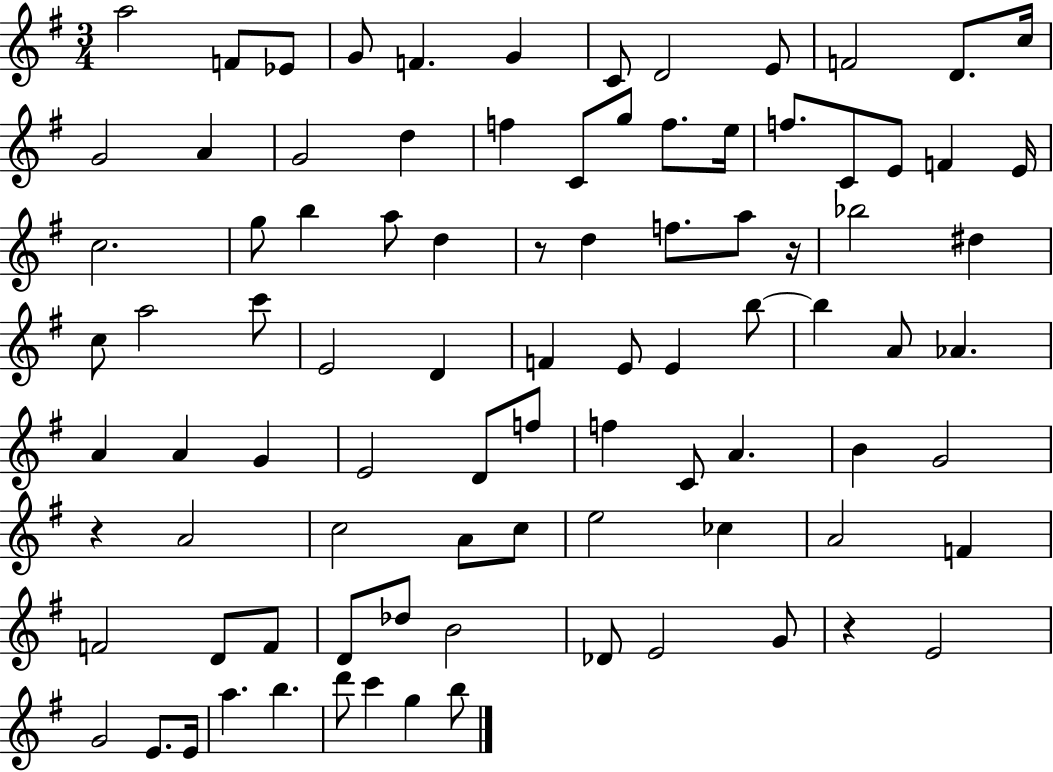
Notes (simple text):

A5/h F4/e Eb4/e G4/e F4/q. G4/q C4/e D4/h E4/e F4/h D4/e. C5/s G4/h A4/q G4/h D5/q F5/q C4/e G5/e F5/e. E5/s F5/e. C4/e E4/e F4/q E4/s C5/h. G5/e B5/q A5/e D5/q R/e D5/q F5/e. A5/e R/s Bb5/h D#5/q C5/e A5/h C6/e E4/h D4/q F4/q E4/e E4/q B5/e B5/q A4/e Ab4/q. A4/q A4/q G4/q E4/h D4/e F5/e F5/q C4/e A4/q. B4/q G4/h R/q A4/h C5/h A4/e C5/e E5/h Cb5/q A4/h F4/q F4/h D4/e F4/e D4/e Db5/e B4/h Db4/e E4/h G4/e R/q E4/h G4/h E4/e. E4/s A5/q. B5/q. D6/e C6/q G5/q B5/e